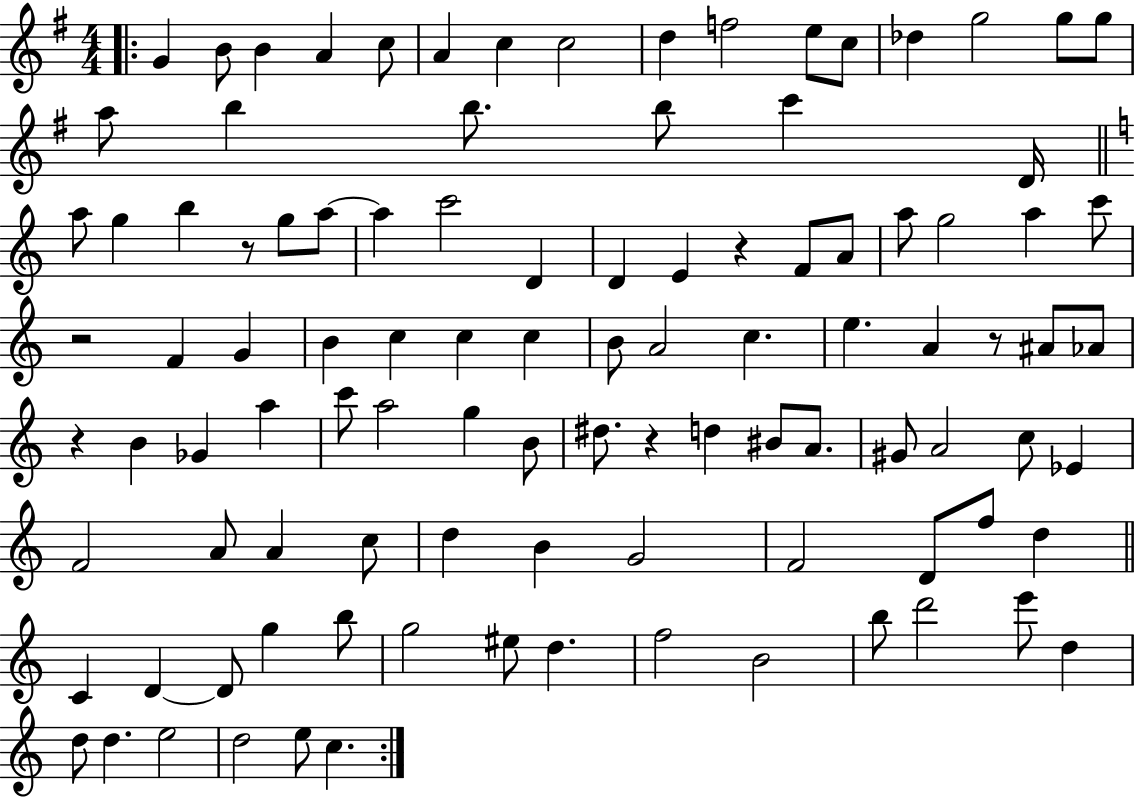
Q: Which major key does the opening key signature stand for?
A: G major